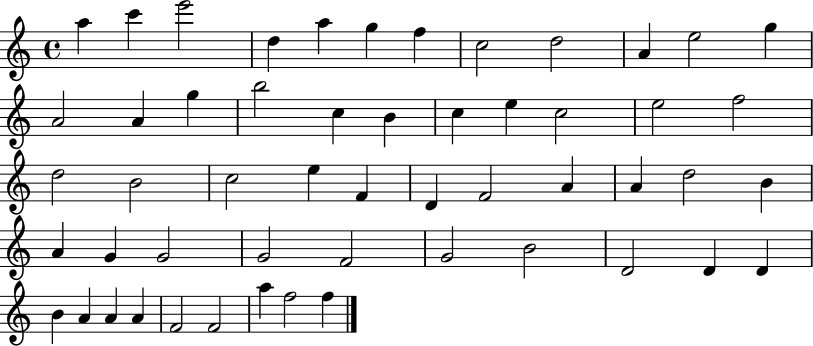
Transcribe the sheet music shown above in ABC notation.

X:1
T:
M:C
L:1/8
K:C
a2 c'2 e'4 | d2 a2 g2 f2 | c4 d4 | A2 e4 g2 |
A4 A2 g2 | b4 c2 B2 | c2 e2 c4 | e4 f4 |
d4 B4 | c4 e2 F2 | D2 F4 A2 | A2 d4 B2 |
A2 G2 G4 | G4 F4 | G4 B4 | D4 D2 D2 |
B2 A2 A2 A2 | F4 F4 | a2 f4 f2 |]